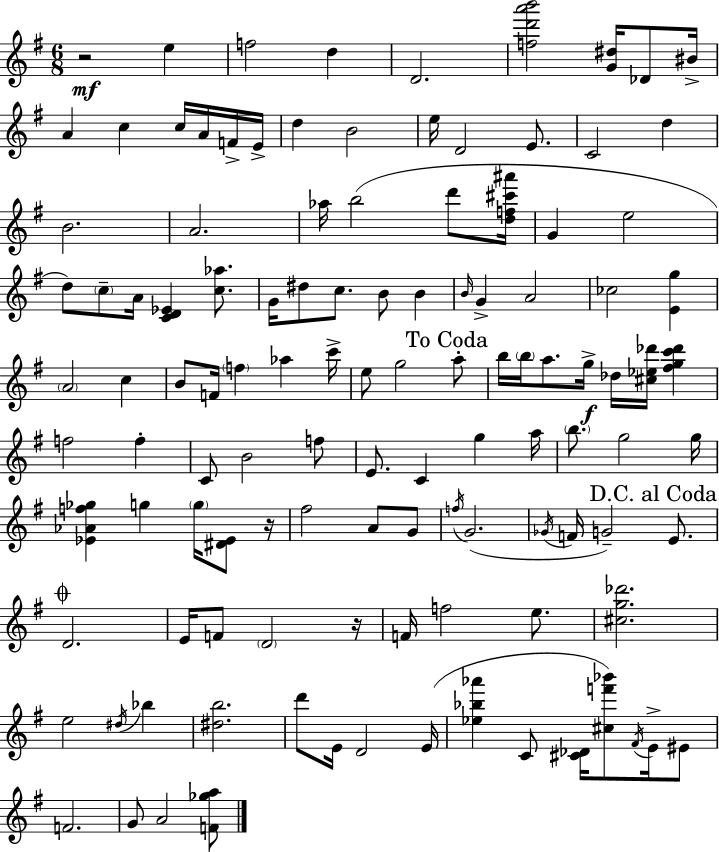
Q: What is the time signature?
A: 6/8